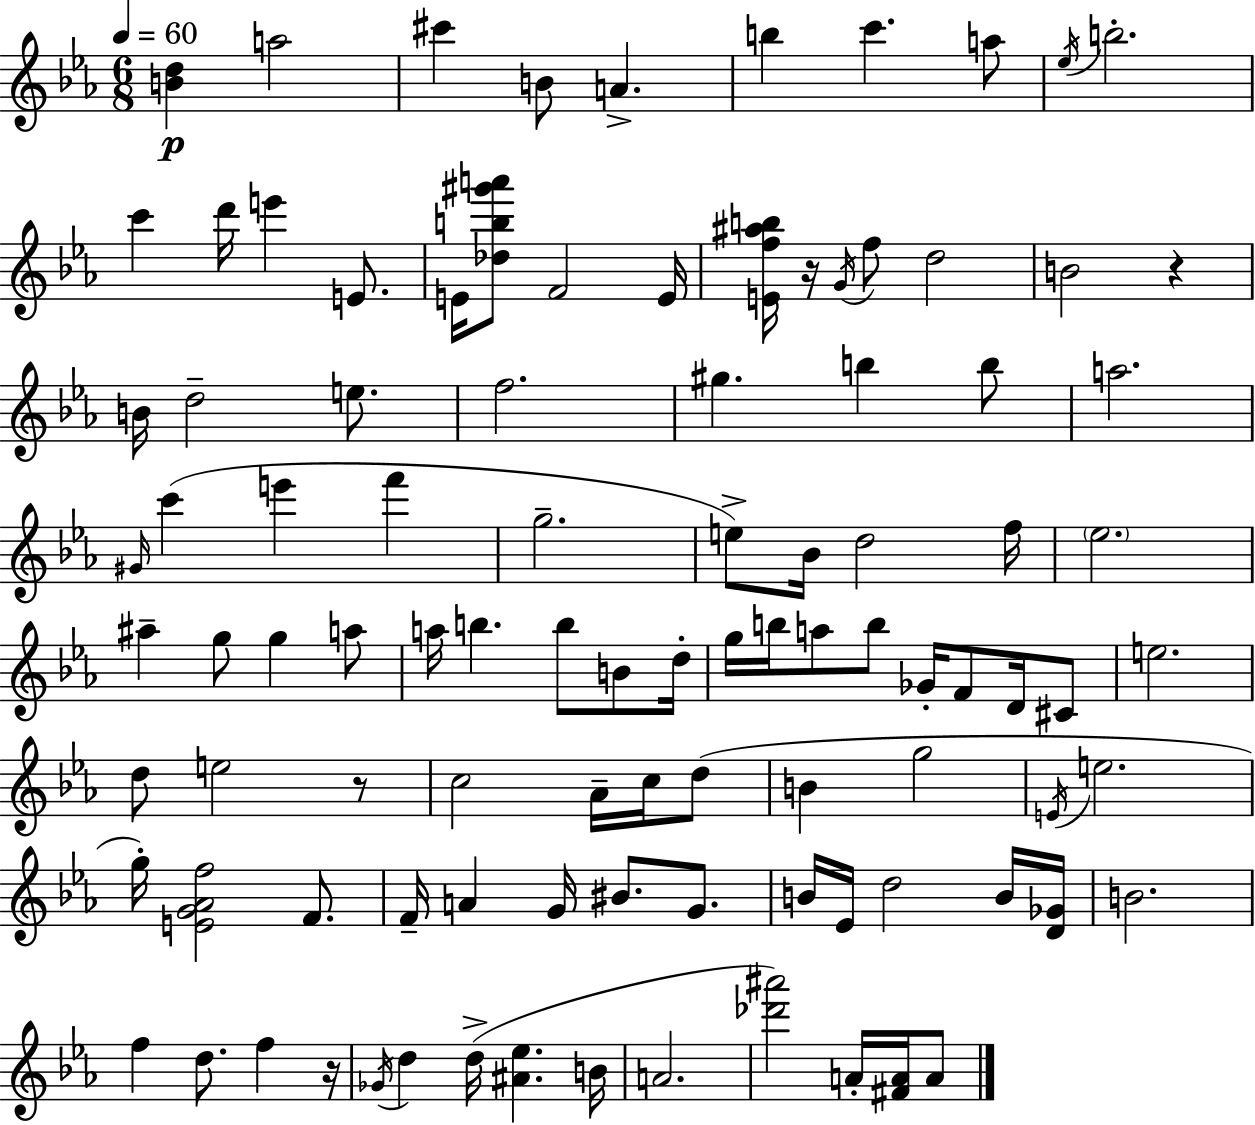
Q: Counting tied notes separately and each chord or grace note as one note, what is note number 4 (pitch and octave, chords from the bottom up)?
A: B4